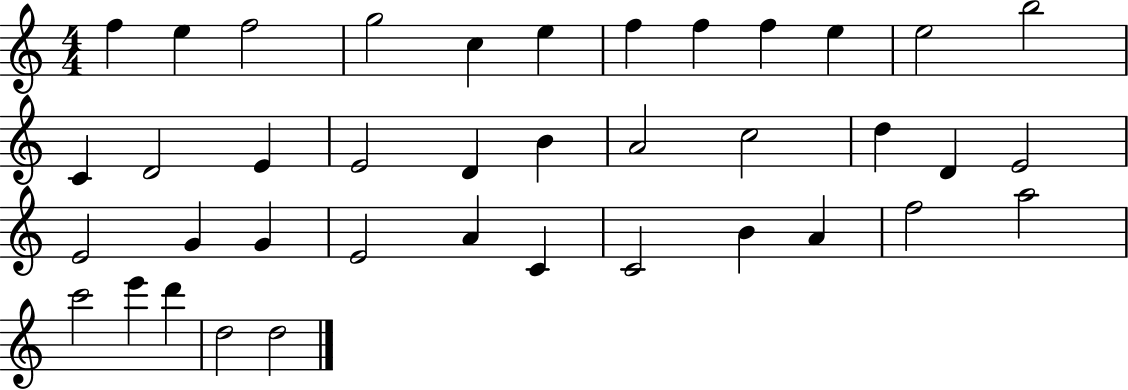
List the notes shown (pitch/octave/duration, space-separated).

F5/q E5/q F5/h G5/h C5/q E5/q F5/q F5/q F5/q E5/q E5/h B5/h C4/q D4/h E4/q E4/h D4/q B4/q A4/h C5/h D5/q D4/q E4/h E4/h G4/q G4/q E4/h A4/q C4/q C4/h B4/q A4/q F5/h A5/h C6/h E6/q D6/q D5/h D5/h